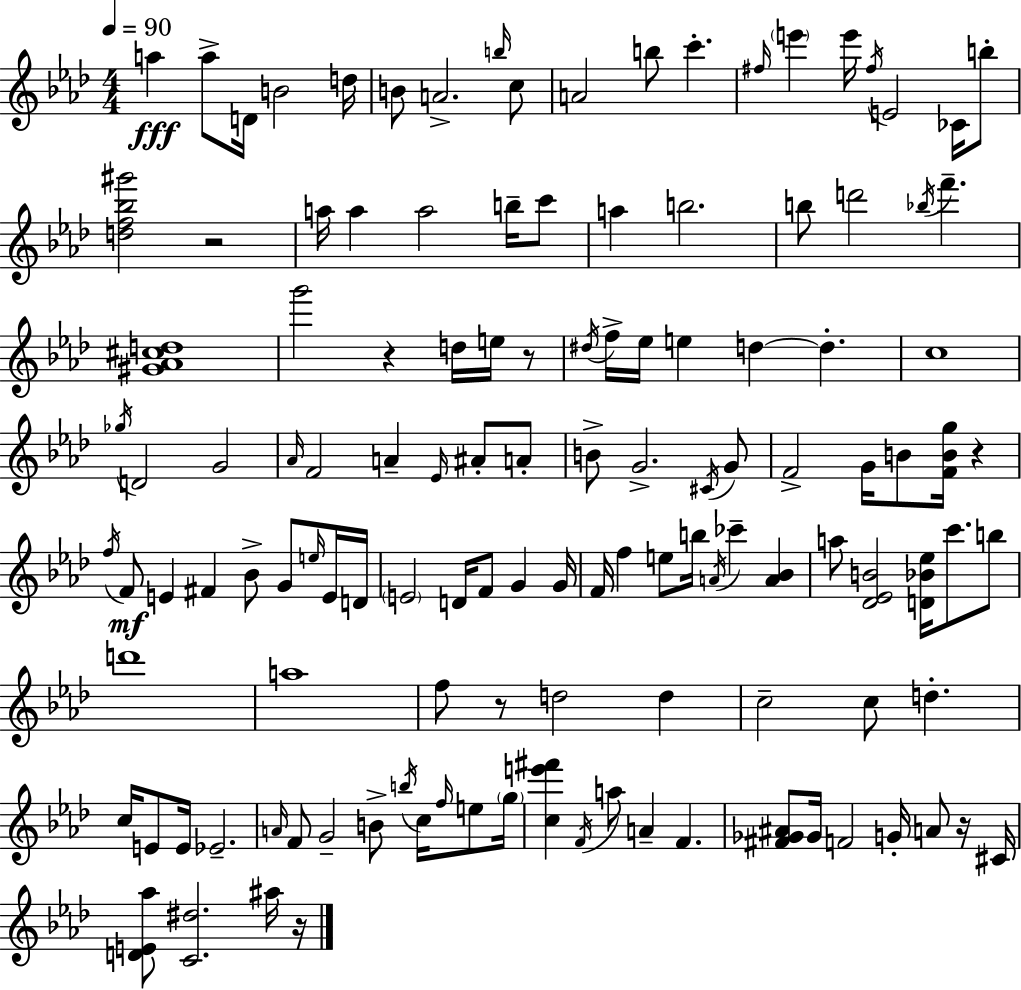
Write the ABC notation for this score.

X:1
T:
M:4/4
L:1/8
Q:1/4=90
K:Fm
!fff!=a2 !accent!=a =D/2 =B4 =d/2 | =B !accent!=A6 {=b/2} c | =A4 =b .c'3 | {^f/2} =e'2 =e'/2 {/^f/2} =E4 _C/2 .=b |
[=dfb^g']4 z4 | =a/2 =a2 =a4 !tenuto!=b/2 c' | =a2 =b6 | =b =d'4 {/_b/2} !tenuto!f'3 |
[^GA^c=d]8 | g'4 z2 =d/2 =e/2 z | {/^d/2} !accent!f/2 e/2 =e2 =d2- .=d3 | c8 |
{/_g/2} =D4 =G4 | {A/2} F4 !tenuto!=A2 {E/2} .^A .=A | !accent!=B !accent!G6 {/^C/2} G | !accent!F4 G/2 =B [F=Bg]/2 z2 |
{/f/2} !mf!F =E2 ^F2 !accent!B G {=e/2} =E/2 =D/2 | =E4 =D/2 F G2 G/2 | F/2 f2 =e =b/2 {/=A/2} !tenuto!_c'2 [=A_B]2 | =a [DE=B]4 [=D_Be]/2 c'3/2 =b |
=d'8 | =a8 | f z =d4 =d2 | !tenuto!c4 c .=d3 |
c/2 =E =E/2 !tenuto!_E6 | {=A/2} F !tenuto!G4 !accent!=B {/=b/2} c/2 {f/2} =e g/2 | [c=e'^f']2 {/=F/2} =a !tenuto!=A2 =F3 | [^F_G^A] _G/2 =F4 .=G/2 =A z/2 ^C/2 |
[=D=Ea] [C^d]6 ^a/2 z/2 |]